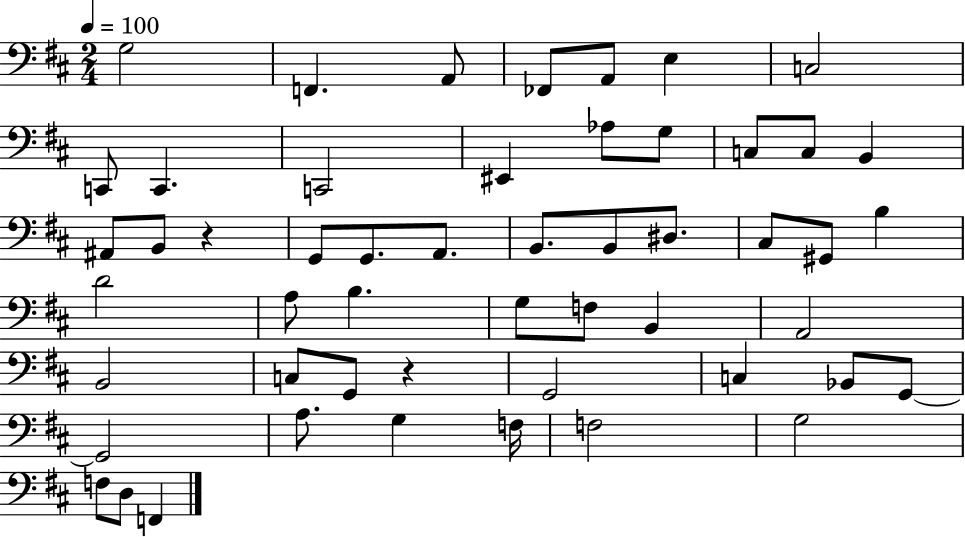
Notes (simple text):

G3/h F2/q. A2/e Fb2/e A2/e E3/q C3/h C2/e C2/q. C2/h E#2/q Ab3/e G3/e C3/e C3/e B2/q A#2/e B2/e R/q G2/e G2/e. A2/e. B2/e. B2/e D#3/e. C#3/e G#2/e B3/q D4/h A3/e B3/q. G3/e F3/e B2/q A2/h B2/h C3/e G2/e R/q G2/h C3/q Bb2/e G2/e G2/h A3/e. G3/q F3/s F3/h G3/h F3/e D3/e F2/q